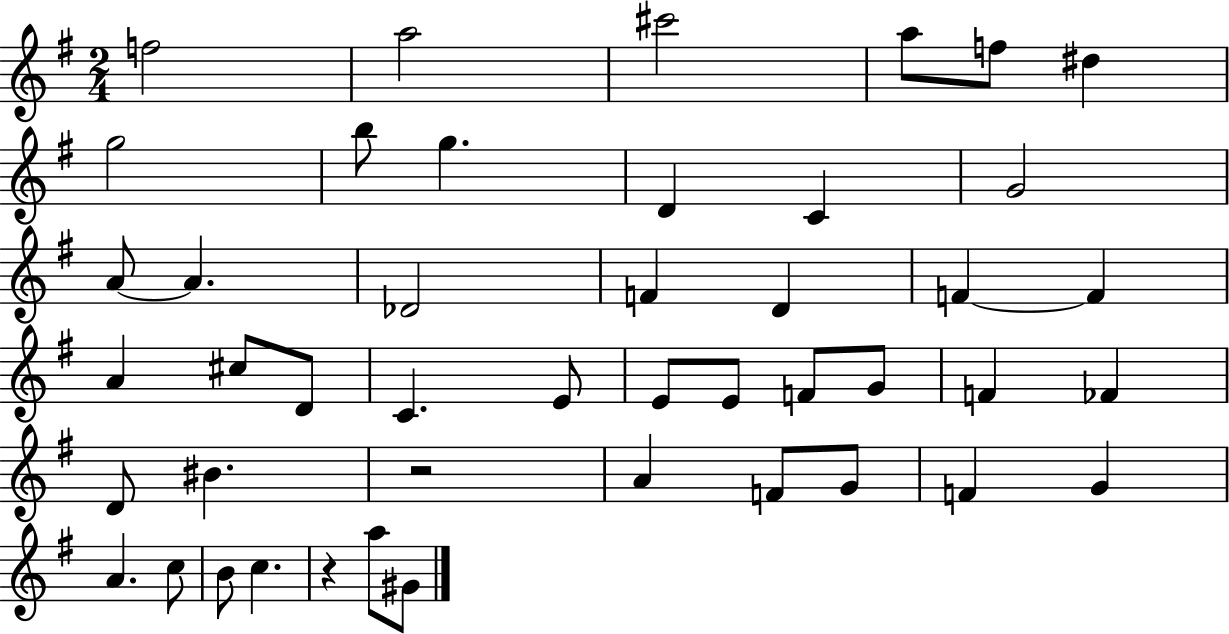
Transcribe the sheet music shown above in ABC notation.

X:1
T:
M:2/4
L:1/8
K:G
=f4 | a4 | ^c'4 | a =f ^d2 |
g4 | b g3 | D2 C2 | G4 |
A- A3 | _D4 | =F2 D2 | =F2- =F2 |
A2 ^c D | C3 E | E E =F G | =F2 _F2 |
D ^B3 | z4 | A2 =F G | =F2 G2 |
A3 c | B c3 | z2 a ^G |]